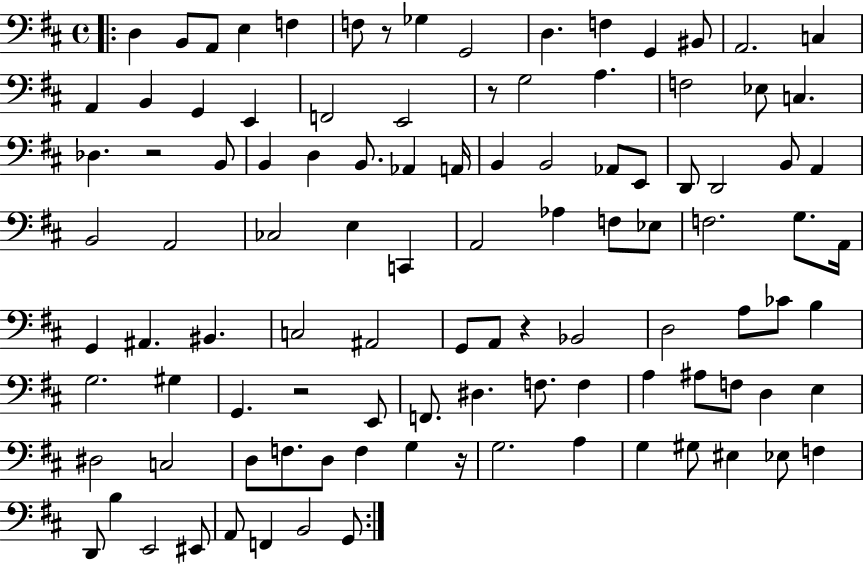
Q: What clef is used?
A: bass